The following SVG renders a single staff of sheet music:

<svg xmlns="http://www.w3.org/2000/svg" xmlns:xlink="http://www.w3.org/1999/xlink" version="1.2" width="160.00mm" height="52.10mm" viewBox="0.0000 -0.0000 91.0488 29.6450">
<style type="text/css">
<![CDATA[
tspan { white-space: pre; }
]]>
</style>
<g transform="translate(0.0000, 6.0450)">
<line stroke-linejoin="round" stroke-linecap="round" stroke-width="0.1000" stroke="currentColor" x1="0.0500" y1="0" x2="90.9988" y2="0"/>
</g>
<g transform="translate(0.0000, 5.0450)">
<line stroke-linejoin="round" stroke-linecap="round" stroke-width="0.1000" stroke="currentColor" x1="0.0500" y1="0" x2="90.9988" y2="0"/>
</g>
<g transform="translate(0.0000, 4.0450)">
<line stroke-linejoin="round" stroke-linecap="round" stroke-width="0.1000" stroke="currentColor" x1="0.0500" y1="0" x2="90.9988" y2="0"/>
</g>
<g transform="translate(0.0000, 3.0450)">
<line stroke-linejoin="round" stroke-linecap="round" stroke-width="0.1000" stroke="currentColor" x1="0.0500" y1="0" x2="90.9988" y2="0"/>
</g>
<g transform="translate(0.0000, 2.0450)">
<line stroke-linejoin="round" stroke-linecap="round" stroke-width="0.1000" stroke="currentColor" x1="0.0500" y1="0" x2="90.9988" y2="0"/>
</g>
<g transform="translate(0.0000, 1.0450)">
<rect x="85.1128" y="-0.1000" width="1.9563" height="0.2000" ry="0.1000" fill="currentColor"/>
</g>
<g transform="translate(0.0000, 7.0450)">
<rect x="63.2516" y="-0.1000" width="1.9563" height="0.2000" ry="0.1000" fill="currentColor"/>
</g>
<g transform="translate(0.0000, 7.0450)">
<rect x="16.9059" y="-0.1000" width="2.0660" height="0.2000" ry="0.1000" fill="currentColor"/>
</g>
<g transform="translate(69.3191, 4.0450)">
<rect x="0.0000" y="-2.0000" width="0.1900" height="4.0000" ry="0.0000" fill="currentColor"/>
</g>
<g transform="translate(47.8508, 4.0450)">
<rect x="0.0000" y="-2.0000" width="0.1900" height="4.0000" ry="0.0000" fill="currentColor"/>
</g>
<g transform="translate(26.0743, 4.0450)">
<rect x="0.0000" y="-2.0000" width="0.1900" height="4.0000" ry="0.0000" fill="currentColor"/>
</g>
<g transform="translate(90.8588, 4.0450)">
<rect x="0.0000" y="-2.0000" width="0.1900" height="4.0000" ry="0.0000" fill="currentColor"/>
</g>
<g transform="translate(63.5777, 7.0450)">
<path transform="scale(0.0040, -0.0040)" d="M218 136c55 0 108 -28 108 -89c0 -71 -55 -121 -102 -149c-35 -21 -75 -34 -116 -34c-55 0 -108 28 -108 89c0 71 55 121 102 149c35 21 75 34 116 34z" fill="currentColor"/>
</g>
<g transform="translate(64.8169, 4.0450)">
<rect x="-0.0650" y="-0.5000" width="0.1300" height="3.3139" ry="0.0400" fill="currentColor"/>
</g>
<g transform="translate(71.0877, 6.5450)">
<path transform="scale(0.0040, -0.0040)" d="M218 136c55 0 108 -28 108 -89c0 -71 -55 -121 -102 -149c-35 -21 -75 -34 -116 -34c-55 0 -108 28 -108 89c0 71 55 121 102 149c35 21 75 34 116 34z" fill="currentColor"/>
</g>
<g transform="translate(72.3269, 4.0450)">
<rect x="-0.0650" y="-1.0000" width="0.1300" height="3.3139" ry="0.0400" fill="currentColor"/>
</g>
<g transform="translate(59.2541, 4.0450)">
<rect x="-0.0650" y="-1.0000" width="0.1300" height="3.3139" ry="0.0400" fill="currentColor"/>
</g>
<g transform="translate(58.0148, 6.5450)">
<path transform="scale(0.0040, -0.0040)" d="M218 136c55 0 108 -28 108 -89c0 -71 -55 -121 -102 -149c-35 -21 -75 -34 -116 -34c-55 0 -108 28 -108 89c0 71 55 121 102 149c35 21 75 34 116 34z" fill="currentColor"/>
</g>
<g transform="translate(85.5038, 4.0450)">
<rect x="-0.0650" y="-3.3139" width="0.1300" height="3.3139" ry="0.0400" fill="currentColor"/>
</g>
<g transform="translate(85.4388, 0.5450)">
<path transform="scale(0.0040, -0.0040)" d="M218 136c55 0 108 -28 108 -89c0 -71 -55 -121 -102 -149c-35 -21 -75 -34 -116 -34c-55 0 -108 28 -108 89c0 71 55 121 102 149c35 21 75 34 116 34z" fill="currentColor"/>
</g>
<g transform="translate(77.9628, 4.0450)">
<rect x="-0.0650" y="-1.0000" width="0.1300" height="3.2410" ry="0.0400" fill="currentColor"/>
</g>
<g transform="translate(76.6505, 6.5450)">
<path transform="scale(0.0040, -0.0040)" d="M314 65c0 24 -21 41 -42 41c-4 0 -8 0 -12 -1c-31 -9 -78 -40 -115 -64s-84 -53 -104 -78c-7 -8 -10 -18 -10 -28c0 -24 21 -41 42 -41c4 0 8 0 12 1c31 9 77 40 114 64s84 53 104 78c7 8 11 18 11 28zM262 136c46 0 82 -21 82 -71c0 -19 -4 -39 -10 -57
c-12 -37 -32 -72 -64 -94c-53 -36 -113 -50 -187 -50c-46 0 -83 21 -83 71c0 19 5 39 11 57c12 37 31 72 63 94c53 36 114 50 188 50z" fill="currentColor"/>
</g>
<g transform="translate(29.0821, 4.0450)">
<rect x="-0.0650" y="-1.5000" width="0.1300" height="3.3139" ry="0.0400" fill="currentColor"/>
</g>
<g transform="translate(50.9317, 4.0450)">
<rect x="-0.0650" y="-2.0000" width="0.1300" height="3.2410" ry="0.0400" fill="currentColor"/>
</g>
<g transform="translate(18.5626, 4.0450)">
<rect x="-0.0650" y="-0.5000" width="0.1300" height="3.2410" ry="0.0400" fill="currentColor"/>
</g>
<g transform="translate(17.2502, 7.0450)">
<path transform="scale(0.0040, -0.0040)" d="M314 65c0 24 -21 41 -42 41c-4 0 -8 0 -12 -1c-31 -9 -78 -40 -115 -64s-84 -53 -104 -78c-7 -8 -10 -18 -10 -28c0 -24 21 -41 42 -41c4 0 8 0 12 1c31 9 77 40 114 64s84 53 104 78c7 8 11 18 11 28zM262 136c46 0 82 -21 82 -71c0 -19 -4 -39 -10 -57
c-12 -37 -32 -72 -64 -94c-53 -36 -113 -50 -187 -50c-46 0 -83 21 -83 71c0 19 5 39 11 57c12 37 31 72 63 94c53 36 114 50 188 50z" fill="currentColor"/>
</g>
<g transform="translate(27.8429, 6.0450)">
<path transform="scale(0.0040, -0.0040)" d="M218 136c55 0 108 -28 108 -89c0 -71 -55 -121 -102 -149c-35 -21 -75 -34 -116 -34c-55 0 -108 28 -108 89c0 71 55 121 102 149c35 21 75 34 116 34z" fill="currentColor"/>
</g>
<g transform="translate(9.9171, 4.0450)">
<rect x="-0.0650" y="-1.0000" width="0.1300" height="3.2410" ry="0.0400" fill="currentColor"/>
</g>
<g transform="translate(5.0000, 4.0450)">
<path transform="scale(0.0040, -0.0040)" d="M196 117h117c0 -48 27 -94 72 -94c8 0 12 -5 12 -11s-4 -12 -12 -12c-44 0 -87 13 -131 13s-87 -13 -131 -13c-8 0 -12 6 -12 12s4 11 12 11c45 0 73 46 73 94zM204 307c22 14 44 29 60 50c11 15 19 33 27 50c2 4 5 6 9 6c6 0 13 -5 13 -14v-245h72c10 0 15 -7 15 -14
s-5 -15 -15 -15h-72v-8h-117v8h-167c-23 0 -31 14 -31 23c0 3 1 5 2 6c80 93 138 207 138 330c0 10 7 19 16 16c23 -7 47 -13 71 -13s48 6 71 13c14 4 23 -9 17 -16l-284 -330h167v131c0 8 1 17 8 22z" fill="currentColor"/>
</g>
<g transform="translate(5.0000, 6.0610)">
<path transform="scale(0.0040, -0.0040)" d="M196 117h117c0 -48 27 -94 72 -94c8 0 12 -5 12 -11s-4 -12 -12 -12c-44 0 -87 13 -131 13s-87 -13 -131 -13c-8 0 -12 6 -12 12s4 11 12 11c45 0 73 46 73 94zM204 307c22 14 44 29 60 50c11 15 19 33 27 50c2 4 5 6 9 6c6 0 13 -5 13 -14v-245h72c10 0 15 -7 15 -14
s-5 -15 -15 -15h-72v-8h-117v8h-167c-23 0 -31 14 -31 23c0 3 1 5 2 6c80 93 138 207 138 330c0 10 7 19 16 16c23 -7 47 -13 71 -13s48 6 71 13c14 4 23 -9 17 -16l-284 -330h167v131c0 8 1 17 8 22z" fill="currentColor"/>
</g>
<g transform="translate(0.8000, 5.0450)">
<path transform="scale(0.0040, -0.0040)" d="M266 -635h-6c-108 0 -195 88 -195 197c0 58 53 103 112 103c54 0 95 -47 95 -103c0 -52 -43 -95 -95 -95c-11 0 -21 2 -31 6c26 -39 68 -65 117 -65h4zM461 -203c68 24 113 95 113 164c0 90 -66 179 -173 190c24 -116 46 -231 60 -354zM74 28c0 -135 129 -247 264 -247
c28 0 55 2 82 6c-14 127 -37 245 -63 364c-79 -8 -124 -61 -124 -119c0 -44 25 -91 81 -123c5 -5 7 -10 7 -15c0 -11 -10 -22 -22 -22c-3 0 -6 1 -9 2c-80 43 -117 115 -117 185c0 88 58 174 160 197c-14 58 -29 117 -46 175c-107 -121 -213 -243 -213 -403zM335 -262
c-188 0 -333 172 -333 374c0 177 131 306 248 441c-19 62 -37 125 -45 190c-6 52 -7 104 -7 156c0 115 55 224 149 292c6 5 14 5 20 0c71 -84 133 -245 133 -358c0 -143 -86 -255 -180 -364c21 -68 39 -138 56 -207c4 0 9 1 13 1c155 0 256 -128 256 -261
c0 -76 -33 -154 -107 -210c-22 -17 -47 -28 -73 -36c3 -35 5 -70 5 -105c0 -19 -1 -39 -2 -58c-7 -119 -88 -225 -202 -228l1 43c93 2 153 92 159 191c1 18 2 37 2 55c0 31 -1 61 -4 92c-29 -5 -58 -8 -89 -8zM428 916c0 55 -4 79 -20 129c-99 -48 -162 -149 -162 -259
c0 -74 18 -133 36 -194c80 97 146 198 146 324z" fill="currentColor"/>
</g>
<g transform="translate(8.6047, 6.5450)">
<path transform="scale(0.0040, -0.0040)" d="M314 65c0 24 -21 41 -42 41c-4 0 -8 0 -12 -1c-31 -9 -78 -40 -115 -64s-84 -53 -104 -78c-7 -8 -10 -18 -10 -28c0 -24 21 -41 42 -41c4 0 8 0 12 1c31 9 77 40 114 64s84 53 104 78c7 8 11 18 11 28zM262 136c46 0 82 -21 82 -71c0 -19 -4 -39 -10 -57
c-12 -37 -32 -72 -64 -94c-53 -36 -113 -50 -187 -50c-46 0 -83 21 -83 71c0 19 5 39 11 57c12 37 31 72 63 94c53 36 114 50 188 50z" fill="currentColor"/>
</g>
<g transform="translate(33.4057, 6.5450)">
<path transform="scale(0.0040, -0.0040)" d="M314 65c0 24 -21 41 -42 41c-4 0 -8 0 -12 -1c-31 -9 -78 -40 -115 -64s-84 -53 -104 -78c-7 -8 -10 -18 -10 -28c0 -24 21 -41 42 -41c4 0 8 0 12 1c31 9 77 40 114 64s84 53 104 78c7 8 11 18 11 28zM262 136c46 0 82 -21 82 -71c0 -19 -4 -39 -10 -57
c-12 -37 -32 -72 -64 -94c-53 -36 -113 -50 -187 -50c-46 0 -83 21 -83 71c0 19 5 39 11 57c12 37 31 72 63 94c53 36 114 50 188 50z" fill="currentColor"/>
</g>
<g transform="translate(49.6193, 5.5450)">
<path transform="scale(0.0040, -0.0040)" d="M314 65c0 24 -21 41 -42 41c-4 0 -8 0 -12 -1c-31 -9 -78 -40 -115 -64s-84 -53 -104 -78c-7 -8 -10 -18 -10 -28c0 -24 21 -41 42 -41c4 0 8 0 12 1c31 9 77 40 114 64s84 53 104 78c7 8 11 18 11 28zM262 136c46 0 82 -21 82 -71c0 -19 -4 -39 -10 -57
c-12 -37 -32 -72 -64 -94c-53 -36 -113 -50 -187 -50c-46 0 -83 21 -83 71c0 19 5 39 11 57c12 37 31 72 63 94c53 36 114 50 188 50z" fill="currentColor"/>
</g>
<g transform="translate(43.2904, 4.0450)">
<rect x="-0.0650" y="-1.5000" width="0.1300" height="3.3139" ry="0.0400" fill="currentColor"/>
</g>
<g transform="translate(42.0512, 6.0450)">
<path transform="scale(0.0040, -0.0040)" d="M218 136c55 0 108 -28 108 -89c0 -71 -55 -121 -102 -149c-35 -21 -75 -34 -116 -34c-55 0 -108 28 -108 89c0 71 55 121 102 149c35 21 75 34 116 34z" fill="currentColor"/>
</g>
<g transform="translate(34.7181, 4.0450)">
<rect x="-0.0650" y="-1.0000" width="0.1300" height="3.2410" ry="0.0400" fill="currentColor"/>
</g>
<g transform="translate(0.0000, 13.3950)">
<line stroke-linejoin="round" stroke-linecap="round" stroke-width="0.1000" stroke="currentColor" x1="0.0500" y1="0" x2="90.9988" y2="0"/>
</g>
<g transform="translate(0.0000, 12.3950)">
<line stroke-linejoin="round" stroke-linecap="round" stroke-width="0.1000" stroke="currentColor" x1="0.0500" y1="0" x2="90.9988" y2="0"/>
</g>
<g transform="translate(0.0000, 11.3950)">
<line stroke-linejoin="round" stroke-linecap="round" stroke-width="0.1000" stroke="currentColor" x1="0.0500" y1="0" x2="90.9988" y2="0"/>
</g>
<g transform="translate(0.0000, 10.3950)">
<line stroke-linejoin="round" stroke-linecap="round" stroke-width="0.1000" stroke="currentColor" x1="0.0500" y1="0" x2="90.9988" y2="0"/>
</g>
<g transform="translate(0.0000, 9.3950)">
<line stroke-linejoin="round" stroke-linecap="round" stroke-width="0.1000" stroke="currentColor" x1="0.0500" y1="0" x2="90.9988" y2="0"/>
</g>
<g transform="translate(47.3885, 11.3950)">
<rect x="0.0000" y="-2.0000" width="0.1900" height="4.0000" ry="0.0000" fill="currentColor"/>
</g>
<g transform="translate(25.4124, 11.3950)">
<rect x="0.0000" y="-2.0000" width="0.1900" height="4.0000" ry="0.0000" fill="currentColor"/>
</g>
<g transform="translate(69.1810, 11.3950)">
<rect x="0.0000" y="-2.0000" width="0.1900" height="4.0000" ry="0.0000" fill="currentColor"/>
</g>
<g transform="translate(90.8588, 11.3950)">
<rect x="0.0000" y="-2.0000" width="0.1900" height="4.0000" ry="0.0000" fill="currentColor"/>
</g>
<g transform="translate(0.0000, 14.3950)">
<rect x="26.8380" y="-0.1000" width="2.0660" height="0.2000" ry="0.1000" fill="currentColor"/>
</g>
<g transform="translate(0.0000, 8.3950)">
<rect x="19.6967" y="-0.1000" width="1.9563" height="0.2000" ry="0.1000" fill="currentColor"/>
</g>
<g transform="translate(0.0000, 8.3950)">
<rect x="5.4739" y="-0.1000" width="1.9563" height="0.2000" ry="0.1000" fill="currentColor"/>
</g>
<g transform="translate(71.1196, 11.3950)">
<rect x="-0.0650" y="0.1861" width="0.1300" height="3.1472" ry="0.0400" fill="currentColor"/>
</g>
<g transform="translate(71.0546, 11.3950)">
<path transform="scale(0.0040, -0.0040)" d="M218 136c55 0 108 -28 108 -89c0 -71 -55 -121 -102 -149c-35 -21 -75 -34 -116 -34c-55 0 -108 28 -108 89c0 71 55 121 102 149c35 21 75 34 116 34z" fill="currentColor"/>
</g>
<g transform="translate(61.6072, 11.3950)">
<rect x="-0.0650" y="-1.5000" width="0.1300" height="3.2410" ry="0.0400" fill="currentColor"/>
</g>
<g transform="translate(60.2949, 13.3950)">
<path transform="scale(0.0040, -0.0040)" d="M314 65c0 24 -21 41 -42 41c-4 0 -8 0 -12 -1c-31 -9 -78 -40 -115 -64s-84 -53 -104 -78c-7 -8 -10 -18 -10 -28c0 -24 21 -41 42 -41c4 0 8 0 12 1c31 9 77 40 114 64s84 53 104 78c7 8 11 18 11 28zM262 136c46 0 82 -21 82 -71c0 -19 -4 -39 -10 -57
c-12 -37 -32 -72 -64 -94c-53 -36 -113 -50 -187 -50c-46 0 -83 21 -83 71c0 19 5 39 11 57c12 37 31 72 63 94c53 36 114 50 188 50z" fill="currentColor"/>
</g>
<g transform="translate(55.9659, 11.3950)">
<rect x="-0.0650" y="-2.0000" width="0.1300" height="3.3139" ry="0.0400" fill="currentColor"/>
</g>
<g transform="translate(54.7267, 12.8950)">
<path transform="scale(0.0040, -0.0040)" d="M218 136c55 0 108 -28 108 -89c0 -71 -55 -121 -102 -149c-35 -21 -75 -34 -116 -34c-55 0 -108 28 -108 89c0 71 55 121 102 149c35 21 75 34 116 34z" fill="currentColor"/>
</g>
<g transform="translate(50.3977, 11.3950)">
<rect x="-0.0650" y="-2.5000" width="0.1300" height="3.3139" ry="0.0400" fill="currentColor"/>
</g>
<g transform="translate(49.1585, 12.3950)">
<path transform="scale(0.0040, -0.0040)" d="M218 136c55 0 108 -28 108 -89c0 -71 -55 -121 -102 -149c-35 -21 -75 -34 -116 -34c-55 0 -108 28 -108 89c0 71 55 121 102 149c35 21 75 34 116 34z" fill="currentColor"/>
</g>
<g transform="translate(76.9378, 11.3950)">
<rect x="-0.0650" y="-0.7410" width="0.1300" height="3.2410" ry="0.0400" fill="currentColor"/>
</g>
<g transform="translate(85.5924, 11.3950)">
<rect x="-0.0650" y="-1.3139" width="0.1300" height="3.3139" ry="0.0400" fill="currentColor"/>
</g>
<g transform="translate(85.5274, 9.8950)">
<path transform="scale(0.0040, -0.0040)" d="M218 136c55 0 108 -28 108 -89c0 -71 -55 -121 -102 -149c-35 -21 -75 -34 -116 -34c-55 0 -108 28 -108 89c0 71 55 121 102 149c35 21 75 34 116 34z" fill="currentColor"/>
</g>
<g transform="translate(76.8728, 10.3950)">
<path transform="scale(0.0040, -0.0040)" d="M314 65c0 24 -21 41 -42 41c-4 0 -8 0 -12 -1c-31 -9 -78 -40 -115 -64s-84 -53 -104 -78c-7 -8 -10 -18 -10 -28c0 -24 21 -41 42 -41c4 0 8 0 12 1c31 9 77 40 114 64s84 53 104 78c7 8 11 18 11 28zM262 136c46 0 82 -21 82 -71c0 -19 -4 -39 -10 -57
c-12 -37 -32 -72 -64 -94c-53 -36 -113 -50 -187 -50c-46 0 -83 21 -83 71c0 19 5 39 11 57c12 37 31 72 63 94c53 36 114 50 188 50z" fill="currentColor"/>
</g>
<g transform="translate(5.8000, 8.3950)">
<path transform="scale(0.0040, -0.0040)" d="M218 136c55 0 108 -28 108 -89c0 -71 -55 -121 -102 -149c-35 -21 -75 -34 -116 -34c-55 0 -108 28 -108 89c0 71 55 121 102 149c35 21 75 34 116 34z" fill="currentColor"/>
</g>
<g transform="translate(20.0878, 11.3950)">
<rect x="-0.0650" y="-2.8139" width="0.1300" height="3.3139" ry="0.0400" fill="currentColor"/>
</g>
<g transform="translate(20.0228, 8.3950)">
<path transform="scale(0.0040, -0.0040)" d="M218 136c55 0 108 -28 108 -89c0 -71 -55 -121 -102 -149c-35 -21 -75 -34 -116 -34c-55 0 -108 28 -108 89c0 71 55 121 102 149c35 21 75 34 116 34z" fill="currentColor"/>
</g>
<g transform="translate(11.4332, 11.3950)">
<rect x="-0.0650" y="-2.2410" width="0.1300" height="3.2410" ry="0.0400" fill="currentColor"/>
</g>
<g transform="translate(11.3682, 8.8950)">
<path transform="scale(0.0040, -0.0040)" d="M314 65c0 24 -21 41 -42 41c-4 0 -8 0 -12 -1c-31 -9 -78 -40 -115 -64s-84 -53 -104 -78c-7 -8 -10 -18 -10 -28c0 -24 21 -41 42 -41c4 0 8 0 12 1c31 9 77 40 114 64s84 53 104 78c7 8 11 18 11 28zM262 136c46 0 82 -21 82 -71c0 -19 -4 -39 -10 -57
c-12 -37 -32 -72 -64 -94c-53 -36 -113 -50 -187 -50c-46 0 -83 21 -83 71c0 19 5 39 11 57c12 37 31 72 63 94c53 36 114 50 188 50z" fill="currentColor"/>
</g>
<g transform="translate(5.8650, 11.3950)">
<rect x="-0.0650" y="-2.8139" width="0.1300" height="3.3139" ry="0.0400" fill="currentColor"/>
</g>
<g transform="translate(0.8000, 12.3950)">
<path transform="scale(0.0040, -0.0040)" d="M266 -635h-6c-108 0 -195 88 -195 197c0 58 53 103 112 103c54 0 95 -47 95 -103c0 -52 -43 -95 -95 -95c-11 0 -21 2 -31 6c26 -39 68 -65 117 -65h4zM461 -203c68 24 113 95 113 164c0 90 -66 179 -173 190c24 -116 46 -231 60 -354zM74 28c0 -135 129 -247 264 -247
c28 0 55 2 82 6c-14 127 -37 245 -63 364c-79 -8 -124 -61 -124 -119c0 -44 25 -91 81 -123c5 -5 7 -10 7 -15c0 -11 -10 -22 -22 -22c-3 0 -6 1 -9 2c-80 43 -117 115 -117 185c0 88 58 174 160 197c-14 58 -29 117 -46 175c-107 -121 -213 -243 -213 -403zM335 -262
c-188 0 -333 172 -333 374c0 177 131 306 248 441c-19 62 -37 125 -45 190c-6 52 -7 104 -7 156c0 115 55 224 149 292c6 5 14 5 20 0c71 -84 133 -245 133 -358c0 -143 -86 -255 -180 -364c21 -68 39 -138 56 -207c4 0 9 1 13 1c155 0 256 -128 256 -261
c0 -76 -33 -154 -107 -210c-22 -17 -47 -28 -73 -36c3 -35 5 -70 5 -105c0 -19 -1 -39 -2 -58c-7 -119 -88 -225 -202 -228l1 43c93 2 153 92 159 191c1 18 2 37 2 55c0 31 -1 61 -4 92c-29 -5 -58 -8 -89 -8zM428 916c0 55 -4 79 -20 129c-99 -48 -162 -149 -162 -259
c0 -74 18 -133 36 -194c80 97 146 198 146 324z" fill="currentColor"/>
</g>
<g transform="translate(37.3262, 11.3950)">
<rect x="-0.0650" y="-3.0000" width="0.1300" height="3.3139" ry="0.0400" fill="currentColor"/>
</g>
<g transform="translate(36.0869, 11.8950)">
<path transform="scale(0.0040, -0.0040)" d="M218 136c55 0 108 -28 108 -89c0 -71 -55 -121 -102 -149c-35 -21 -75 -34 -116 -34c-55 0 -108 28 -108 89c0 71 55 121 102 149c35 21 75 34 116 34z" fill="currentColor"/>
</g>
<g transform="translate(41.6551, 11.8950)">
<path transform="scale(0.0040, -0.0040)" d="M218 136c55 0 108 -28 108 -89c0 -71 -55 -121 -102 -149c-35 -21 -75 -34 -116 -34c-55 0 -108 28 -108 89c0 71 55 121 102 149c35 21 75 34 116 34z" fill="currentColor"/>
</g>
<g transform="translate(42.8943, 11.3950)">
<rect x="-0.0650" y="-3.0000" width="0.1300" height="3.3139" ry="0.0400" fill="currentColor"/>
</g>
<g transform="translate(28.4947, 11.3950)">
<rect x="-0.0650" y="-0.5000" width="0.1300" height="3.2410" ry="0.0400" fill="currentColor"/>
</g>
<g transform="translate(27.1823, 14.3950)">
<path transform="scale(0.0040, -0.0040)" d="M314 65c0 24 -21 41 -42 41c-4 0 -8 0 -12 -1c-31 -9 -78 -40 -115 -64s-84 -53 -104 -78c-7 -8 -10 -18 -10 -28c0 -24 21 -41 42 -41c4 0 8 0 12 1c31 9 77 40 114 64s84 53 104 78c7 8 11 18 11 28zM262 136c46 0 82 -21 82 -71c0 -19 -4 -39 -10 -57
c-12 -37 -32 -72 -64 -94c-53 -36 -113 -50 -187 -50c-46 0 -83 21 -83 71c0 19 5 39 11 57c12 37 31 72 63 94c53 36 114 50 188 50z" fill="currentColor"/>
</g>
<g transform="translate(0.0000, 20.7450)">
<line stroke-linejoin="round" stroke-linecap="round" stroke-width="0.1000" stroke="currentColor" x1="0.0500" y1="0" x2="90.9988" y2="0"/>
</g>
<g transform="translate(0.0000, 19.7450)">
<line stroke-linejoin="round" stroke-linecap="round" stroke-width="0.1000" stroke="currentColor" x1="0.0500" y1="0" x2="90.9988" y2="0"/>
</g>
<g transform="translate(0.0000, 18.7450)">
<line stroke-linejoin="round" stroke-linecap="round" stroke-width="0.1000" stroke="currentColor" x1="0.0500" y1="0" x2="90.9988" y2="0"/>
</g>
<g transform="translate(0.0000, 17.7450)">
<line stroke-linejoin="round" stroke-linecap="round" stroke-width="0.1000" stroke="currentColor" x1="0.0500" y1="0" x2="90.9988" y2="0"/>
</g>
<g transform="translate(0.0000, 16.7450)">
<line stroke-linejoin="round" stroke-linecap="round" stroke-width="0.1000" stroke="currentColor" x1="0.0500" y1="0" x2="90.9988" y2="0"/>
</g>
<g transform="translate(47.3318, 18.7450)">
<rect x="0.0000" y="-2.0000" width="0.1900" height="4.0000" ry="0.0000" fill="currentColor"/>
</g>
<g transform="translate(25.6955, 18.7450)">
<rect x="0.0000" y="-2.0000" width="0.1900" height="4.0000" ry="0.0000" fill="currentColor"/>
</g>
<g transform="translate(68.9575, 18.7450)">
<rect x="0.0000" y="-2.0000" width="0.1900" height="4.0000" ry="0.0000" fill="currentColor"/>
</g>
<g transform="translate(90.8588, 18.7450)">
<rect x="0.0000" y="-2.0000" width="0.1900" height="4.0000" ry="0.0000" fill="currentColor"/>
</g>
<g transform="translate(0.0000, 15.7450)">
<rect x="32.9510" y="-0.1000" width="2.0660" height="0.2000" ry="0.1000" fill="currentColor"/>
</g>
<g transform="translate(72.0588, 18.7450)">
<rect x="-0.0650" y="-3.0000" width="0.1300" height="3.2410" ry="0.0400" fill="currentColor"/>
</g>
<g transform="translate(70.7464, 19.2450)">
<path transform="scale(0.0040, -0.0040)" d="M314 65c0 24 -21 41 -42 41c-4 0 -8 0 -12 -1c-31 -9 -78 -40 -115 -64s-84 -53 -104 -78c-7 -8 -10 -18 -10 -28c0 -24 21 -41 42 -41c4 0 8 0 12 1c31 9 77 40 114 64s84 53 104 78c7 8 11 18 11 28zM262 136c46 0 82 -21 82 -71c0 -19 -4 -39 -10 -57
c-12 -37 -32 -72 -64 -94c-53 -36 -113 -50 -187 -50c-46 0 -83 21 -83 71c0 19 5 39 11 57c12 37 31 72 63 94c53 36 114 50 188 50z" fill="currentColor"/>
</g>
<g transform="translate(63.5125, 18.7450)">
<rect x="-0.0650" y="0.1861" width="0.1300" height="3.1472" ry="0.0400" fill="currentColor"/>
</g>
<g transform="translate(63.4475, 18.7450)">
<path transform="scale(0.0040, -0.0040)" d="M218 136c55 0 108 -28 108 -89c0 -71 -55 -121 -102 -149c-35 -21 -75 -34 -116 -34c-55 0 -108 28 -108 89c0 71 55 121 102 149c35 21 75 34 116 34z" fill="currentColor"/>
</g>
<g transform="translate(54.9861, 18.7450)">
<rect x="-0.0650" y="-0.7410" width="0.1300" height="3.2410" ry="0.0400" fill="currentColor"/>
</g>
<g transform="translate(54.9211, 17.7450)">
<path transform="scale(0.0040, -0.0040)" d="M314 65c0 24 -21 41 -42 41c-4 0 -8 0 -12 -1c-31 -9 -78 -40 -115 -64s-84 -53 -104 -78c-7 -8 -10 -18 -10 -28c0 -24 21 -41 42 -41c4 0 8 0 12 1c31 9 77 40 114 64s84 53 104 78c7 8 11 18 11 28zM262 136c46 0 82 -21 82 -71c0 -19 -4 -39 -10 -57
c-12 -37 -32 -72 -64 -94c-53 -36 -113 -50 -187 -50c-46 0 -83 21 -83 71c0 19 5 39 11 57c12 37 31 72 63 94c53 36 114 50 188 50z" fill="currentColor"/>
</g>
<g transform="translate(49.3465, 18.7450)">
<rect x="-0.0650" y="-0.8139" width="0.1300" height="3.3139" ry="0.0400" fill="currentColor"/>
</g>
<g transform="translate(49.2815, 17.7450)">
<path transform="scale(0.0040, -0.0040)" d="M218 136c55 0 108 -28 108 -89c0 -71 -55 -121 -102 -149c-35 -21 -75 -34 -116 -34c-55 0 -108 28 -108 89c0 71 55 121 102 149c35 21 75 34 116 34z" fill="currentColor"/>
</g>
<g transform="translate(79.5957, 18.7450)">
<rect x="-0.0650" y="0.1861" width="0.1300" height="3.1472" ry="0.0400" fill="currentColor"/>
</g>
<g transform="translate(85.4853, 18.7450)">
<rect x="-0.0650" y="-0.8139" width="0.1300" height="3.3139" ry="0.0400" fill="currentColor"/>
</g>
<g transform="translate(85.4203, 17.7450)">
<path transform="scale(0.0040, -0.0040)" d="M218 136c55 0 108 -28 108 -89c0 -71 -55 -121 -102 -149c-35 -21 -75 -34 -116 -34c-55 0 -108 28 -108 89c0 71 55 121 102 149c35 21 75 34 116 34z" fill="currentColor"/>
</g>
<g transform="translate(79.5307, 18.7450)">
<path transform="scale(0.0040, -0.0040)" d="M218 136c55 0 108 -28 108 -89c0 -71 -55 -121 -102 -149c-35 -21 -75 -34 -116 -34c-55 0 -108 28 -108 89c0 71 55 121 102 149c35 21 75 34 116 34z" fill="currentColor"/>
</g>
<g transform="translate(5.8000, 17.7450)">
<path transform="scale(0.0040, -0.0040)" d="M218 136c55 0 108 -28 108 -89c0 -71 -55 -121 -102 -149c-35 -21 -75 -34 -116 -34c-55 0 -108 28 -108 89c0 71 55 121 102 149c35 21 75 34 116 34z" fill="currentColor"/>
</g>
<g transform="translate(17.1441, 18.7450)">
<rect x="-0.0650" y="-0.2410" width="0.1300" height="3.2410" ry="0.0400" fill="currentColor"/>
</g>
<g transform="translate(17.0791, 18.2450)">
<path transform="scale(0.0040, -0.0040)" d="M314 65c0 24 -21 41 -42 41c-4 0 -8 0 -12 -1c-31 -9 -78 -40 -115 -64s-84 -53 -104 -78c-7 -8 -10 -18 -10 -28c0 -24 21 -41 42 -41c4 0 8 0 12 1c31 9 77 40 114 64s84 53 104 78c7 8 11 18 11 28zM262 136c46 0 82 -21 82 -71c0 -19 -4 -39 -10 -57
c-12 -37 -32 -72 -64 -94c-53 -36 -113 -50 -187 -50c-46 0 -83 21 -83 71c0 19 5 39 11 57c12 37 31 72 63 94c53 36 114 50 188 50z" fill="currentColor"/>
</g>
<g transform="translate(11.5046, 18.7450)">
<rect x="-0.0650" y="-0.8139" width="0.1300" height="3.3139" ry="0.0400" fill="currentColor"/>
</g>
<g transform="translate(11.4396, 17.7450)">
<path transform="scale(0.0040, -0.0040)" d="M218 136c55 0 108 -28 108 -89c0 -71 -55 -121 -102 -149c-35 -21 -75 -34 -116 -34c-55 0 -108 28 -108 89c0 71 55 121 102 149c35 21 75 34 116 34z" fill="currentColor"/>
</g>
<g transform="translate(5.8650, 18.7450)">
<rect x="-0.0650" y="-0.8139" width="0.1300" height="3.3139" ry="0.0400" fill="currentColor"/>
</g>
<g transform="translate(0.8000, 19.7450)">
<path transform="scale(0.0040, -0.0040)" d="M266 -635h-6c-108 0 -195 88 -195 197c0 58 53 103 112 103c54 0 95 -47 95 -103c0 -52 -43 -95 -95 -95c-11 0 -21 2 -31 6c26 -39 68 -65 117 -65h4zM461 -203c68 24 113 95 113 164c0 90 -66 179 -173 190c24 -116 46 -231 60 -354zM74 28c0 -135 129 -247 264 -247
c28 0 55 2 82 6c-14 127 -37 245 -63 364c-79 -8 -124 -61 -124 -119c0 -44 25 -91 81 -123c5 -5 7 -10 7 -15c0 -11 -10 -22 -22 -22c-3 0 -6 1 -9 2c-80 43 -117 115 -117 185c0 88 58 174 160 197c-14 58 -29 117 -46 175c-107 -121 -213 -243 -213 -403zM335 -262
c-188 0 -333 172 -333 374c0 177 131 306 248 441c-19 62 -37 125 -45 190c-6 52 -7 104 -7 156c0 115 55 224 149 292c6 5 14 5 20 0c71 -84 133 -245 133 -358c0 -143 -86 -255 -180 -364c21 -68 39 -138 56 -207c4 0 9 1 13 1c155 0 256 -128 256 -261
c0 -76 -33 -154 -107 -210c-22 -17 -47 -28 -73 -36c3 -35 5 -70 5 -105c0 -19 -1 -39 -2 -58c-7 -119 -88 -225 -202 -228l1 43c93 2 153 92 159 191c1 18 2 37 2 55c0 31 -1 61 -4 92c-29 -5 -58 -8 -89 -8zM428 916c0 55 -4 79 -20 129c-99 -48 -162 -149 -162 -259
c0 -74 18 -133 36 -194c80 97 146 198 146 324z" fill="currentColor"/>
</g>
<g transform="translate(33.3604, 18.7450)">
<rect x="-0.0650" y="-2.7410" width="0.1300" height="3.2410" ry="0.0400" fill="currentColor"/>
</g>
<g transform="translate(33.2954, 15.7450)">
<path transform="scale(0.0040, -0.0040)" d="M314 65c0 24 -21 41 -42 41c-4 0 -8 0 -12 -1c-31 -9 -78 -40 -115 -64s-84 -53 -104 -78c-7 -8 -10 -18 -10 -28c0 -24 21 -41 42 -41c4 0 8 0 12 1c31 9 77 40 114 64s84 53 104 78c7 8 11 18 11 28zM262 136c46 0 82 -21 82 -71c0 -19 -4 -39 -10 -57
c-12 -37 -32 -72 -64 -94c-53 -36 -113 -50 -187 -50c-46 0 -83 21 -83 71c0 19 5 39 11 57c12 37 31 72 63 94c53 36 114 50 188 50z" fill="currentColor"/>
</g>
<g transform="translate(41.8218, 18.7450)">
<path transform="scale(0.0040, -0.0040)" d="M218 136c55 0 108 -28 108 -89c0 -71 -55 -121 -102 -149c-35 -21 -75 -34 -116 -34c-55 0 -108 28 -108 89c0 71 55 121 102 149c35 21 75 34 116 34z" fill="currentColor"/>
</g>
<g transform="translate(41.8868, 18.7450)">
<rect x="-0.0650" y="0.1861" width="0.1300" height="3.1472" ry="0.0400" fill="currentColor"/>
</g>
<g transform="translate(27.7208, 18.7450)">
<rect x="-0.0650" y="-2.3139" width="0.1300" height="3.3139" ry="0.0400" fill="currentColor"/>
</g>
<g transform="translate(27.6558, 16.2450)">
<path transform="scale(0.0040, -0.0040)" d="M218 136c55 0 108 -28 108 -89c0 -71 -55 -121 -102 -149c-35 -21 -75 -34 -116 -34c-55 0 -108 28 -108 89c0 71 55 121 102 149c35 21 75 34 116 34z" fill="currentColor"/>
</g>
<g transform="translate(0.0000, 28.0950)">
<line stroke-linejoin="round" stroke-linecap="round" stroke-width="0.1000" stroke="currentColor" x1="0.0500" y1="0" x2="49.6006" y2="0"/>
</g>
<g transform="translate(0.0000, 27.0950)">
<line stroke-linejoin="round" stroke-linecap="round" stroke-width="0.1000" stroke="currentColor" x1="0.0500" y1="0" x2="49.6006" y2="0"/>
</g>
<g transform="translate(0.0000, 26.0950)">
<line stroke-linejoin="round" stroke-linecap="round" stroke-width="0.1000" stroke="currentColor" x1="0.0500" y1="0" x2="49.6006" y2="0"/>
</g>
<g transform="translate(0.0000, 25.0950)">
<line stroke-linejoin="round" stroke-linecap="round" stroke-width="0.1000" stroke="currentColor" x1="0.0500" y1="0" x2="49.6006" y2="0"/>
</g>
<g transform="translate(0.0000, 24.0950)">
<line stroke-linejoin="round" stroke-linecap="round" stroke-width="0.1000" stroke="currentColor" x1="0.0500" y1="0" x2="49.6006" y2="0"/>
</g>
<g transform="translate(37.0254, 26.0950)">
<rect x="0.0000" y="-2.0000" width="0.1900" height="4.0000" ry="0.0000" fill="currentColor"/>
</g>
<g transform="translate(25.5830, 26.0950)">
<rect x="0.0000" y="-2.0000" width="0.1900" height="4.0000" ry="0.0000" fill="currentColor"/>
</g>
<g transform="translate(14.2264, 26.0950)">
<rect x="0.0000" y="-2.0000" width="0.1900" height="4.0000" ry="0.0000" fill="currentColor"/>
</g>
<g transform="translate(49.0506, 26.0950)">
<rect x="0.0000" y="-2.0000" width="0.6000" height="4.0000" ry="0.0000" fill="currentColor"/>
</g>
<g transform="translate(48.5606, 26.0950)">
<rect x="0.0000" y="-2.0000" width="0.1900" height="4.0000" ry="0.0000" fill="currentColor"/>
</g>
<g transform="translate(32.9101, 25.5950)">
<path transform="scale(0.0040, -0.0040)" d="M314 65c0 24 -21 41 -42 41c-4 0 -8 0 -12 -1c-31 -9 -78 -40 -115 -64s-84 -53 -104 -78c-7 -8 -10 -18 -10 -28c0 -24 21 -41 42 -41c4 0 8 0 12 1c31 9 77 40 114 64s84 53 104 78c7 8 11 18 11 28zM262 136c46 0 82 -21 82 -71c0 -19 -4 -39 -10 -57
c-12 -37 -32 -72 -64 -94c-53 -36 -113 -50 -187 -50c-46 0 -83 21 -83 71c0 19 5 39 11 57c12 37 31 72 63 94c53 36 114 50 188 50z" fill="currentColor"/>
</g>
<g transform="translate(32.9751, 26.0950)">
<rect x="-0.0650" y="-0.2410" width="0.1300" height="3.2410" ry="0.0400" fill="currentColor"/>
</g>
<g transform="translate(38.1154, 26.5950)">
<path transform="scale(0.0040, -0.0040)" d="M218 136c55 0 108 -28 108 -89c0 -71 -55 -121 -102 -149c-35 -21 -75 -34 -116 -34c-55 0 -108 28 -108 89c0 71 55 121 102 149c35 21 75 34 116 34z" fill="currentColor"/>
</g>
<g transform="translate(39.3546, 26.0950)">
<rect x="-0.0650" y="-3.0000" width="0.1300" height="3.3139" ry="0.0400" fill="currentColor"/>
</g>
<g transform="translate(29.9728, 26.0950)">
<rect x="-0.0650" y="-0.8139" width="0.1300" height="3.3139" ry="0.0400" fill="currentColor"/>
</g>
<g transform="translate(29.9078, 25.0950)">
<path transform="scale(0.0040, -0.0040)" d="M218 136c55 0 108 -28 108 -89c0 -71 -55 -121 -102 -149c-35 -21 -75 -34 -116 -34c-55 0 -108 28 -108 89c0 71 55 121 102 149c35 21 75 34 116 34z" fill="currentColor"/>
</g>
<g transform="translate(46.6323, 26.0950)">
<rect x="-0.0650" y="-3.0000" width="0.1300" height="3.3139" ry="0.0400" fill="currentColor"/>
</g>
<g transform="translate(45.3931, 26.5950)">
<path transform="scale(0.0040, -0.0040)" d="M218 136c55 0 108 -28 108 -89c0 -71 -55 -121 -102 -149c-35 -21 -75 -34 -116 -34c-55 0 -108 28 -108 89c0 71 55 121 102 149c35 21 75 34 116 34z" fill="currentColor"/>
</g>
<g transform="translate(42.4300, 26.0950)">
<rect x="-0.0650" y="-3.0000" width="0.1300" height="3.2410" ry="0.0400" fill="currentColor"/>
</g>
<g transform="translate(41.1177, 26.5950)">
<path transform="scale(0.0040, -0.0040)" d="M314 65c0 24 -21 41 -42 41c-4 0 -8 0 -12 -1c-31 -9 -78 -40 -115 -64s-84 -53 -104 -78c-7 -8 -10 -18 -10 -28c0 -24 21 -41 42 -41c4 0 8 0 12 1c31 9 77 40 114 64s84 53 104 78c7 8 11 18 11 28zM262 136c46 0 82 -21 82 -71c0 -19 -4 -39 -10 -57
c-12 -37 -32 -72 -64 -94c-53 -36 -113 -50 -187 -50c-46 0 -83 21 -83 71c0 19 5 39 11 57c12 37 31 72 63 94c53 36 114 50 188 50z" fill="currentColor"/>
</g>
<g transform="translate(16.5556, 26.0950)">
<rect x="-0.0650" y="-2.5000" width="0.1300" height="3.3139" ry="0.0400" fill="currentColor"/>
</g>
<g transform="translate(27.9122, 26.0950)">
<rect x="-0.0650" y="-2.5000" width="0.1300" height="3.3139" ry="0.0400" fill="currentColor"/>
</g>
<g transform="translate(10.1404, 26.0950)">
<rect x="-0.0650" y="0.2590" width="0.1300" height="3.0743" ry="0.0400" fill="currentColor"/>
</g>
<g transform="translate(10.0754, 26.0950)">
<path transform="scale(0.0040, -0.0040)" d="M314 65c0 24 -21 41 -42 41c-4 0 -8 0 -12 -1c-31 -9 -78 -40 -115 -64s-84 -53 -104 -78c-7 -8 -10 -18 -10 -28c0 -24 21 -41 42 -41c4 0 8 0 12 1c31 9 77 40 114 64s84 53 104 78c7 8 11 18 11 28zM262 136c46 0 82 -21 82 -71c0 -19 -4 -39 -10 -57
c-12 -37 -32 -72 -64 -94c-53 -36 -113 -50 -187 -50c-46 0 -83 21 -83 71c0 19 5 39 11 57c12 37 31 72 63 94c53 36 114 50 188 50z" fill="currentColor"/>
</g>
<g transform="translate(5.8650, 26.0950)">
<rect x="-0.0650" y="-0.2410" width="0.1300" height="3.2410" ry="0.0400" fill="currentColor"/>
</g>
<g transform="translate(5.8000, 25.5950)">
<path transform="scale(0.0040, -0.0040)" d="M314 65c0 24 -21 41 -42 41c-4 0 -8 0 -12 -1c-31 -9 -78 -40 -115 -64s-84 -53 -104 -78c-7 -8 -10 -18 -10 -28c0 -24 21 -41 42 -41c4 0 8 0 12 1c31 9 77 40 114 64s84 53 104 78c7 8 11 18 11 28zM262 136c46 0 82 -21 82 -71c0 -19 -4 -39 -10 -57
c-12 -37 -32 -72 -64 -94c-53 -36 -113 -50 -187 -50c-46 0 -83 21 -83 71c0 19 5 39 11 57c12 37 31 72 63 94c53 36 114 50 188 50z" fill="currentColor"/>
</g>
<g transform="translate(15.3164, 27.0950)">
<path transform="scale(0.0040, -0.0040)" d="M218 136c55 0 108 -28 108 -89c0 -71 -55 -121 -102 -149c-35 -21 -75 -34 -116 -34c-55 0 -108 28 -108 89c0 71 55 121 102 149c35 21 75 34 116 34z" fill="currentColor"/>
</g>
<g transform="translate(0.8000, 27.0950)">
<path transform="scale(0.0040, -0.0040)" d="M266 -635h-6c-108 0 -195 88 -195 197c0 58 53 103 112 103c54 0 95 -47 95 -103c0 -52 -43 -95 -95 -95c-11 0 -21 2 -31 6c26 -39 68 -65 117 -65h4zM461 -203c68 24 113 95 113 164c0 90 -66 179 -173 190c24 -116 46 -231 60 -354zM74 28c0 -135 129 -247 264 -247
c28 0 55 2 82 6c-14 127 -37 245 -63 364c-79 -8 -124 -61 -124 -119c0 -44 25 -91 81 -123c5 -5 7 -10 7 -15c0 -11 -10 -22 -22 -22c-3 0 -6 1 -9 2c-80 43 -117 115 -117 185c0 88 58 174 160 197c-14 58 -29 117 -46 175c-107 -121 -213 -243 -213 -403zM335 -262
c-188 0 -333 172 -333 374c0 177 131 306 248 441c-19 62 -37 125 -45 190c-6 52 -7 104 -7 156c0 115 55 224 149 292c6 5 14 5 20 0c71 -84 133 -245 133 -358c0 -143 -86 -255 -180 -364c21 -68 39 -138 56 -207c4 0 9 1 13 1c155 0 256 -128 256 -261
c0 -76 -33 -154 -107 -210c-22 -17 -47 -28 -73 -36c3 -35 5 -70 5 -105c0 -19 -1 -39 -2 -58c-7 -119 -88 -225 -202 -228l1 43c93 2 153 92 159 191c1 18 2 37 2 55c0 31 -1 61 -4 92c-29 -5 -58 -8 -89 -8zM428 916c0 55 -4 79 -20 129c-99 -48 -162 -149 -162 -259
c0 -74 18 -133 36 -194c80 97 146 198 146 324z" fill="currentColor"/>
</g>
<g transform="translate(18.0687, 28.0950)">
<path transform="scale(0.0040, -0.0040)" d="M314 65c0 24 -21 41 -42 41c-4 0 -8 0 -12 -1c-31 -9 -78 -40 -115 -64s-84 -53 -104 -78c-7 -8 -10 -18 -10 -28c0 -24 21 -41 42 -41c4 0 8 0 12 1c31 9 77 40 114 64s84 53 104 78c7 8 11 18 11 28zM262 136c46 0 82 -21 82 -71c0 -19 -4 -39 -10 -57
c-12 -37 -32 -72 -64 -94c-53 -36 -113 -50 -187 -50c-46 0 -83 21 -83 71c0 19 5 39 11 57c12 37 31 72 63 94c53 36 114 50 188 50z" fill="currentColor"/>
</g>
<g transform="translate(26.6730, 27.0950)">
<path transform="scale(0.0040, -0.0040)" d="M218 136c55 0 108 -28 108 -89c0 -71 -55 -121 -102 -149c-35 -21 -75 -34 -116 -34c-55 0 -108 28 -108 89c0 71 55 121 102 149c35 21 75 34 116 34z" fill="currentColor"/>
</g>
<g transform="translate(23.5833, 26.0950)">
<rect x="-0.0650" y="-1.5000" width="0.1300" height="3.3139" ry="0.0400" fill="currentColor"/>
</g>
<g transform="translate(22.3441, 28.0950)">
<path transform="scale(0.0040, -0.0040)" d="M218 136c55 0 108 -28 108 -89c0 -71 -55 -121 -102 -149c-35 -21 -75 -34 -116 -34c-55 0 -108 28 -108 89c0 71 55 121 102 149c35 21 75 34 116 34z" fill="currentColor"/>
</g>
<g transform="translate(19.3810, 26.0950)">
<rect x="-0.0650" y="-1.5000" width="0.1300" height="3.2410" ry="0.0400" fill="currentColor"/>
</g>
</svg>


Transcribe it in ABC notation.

X:1
T:
M:4/4
L:1/8
K:C
D4 C4 | E2 D4 E2 | F4 D2 C2 | D2 D4 b2 |
a2 g4 a2 | C4 A2 A2 | G2 F2 E4 | B2 d4 e2 |
d2 d2 c4 | g2 a4 B2 | d2 d4 B2 | A4 B2 d2 |
c4 B4 | G2 E4 E2 | G2 d2 c4 | A2 A4 A2 |]